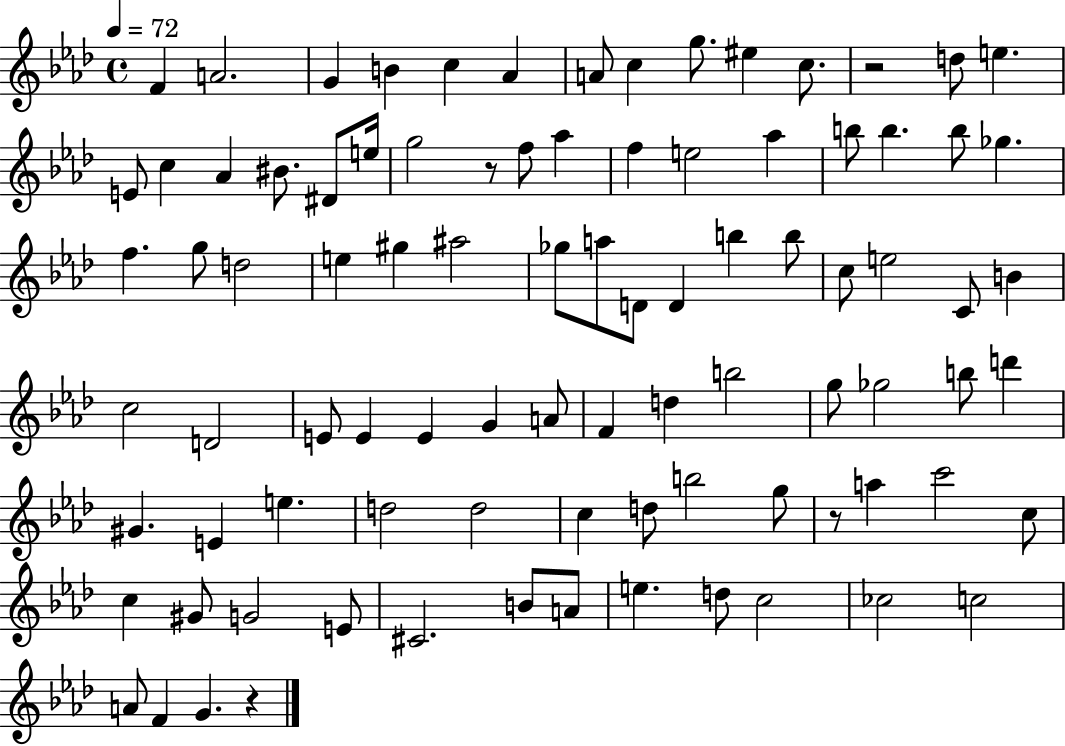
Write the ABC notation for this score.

X:1
T:
M:C
L:1/8
Q:1/4=72
K:Ab
F2 =A6 | G2 =B2 c2 A2 | =A c2 g3/2 ^e2 c3/2 | z4 =d =e3 |
=E c2 A2 ^B3/2 ^D =e/2 | g4 z f a2 | f2 =e4 a2 | =b =b3 =b _g3 |
f3 g =d4 | =e2 ^g2 ^a4 | _g =a =D =D2 =b2 =b | c =e4 C =B2 |
c4 =D4 | =E =E2 =E2 G2 =A | F2 =d2 =b4 | g _g4 =b =d'2 |
^G3 =E2 =e3 | =d4 =d4 | c2 =d =b4 g | z =a2 c'4 c |
c2 ^G =G4 =E | ^C6 =B =A | =e3 =d c4 | _c4 =c4 |
=A F2 G3 z2 |]